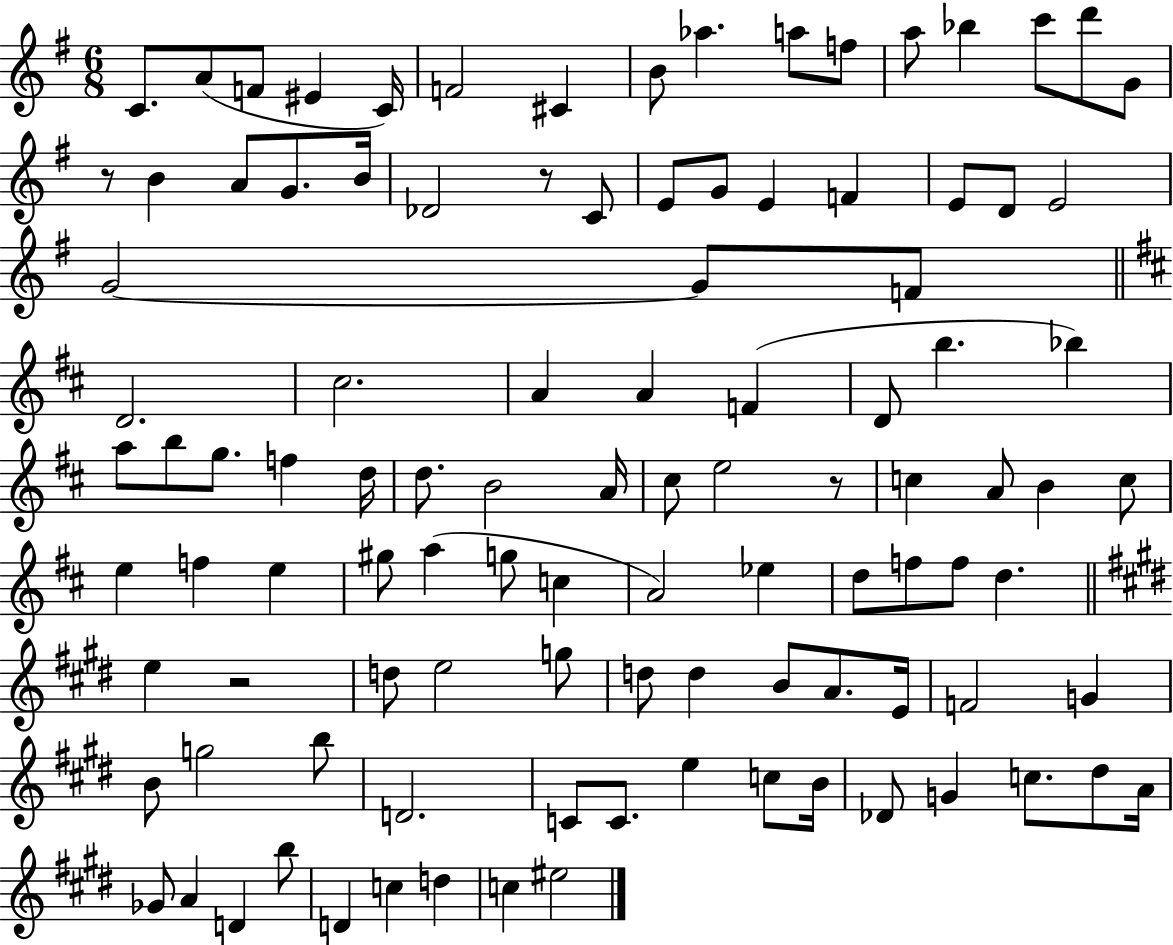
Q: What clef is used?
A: treble